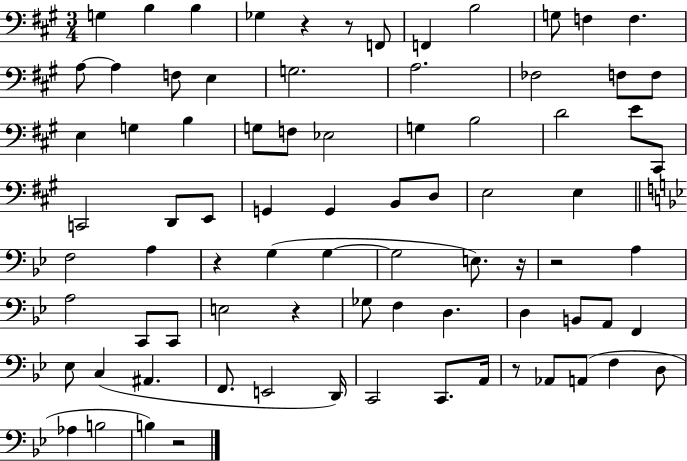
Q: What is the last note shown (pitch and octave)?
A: B3